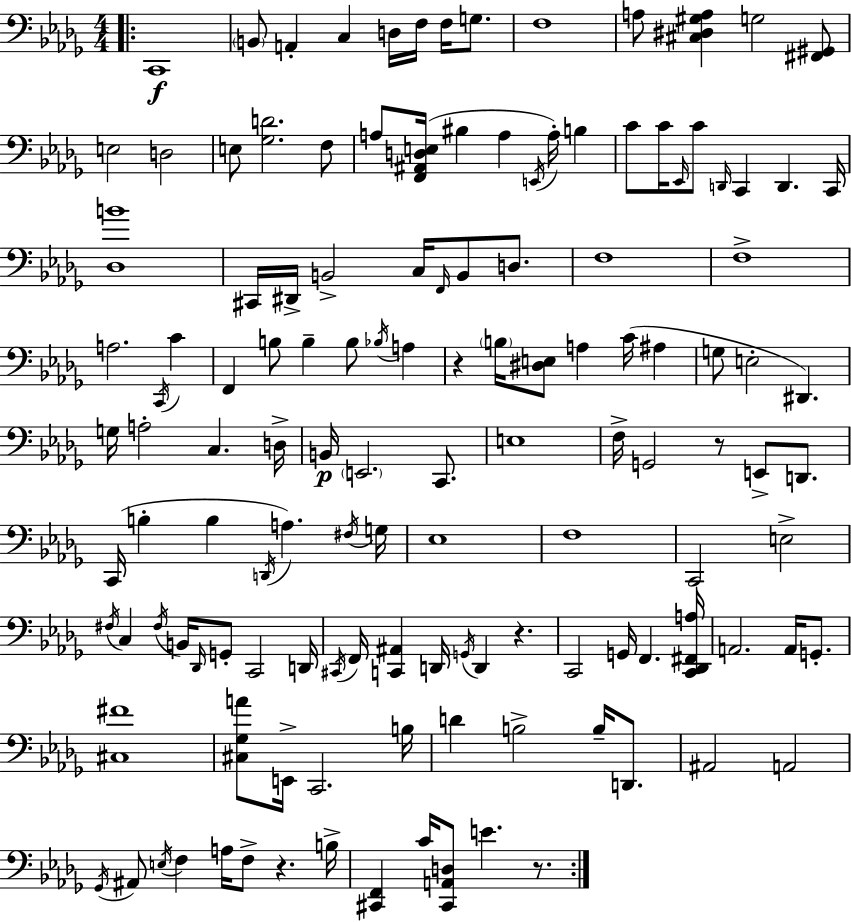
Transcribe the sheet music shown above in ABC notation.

X:1
T:
M:4/4
L:1/8
K:Bbm clef=bass
|: !f!C,,8 | =B,, .=A,,2 C,2 =D,/2 F,/2 F,/2 =G,3/2 | F,8 | =A, [^C,^D,^G,=A,]2 =G,4 [^F,,^G,,] |
=E,4 =D,4 | =E, [G,=D]6 F, | =A, ([F,,^A,,=D,=E,]/2 ^B,2 =A,2 {/=E,,/2} .=A,/2) =B,2 | C C/2 {E,,/2} C {=D,,/2} C,,2 =D,,3 C,,/2 |
[D,=B]8 | ^C,,/2 !accent!^D,,/2 !accent!=B,,4 =C,/2 {F,,/2} =B,, =D,3/2 | F,8 | !accent!F,8 |
=A,6 {/C,,/2} C2 | F,,2 =B, !tenuto!=B,2 =B, {/_B,/2} =A,2 | z2 =B,/2 [^D,=E,] =A,2 (C/2 ^A,2 | =G, .=E,4 ^D,,3) |
=G,/2 .=A,4 C,3 !accent!=D,/2 | !p!=B,,/2 =E,,6 C,,3/2 | =E,8 | !accent!F,/2 =G,,4 z !accent!=E,, =D,,3/2 |
(C,,/2 .=B,2 =B,2 {/=D,,/2} =A,3) {/^F,/2} =G,/2 | E,8 | F,8 | C,,4 !accent!=E,4 |
{/^F,/2} C,2 {/^F,/2} =B,,/2 {D,,/2} .=G,, C,,4 =D,,/2 | {/^C,,/2} F,,/2 [=C,,^A,,]2 =D,,/2 {/=G,,/2} =D,,2 z3 | C,,4 =G,,/2 F,,3 [C,,D,,^F,,=A,]/2 | =A,,6 =A,,/2 .=G,,3/2 |
[^C,^F]8 | [^C,G,=A] !accent!=E,,/2 =C,,6 =B,/2 | =D2 !accent!=B,4 !tenuto!=B,/2 =D,,3/2 | ^A,,4 =A,,4 |
{/G,,/2} ^A,, {/=E,/2} F,2 =A,/2 !accent!F, z3 !accent!=B,/2 | [^C,,F,,]2 =C/2 [^C,,=A,,=D,] =E3 z3/2 :|